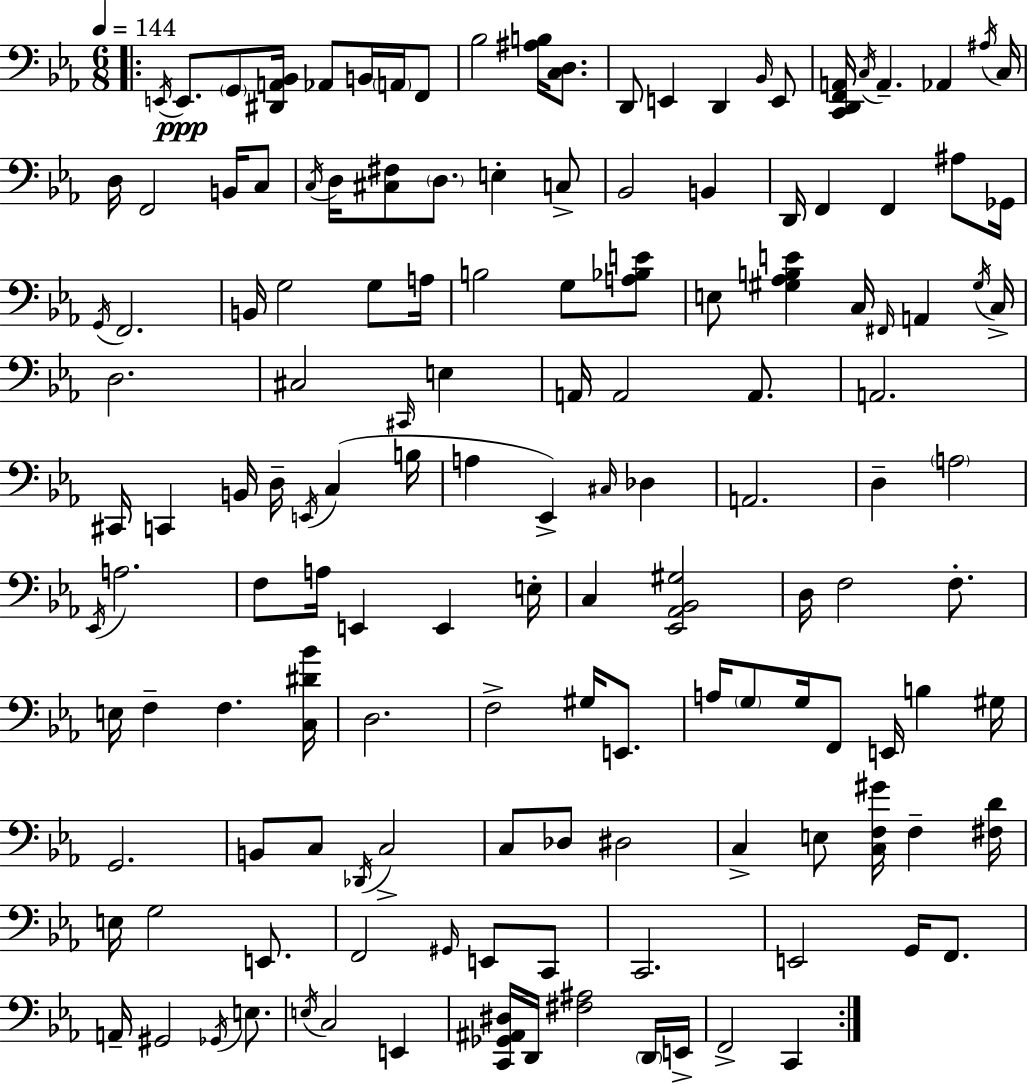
{
  \clef bass
  \numericTimeSignature
  \time 6/8
  \key ees \major
  \tempo 4 = 144
  \repeat volta 2 { \bar ".|:" \acciaccatura { e,16 }\ppp e,8. \parenthesize g,8 <dis, a, bes,>16 aes,8 b,16 \parenthesize a,16 f,8 | bes2 <ais b>16 <c d>8. | d,8 e,4 d,4 \grace { bes,16 } e,8 | <c, d, f, a,>16 \acciaccatura { c16 } a,4.-- aes,4 \acciaccatura { ais16 } c16 | \break d16 f,2 b,16 c8 | \acciaccatura { c16 } d16 <cis fis>8 \parenthesize d8. e4-. c8-> | bes,2 b,4 | d,16 f,4 f,4 ais8 ges,16 | \break \acciaccatura { g,16 } f,2. | b,16 g2 g8 a16 | b2 g8 <a bes e'>8 | e8 <gis aes b e'>4 c16 \grace { fis,16 } a,4 \acciaccatura { gis16 } c16-> | \break d2. | cis2 \grace { cis,16 } e4 | a,16 a,2 a,8. | a,2. | \break cis,16 c,4 b,16 d16-- \acciaccatura { e,16 } c4( b16 | a4 ees,4->) \grace { cis16 } des4 | a,2. | d4-- \parenthesize a2 | \break \acciaccatura { ees,16 } a2. | f8 a16 e,4 e,4 e16-. | c4 <ees, aes, bes, gis>2 | d16 f2 f8.-. | \break e16 f4-- f4. <c dis' bes'>16 | d2. | f2-> gis16 e,8. | a16 \parenthesize g8 g16 f,8 e,16 b4 gis16 | \break g,2. | b,8 c8 \acciaccatura { des,16 } c2-> | c8 des8 dis2 | c4-> e8 <c f gis'>16 f4-- <fis d'>16 | \break e16 g2 e,8. | f,2 \grace { gis,16 } e,8 c,8 | c,2. | e,2 g,16 f,8. | \break a,16-- gis,2 \acciaccatura { ges,16 } e8. | \acciaccatura { e16 } c2 e,4 | <c, ges, ais, dis>16 d,16 <fis ais>2 \parenthesize d,16 e,16-> | f,2-> c,4 | \break }
}